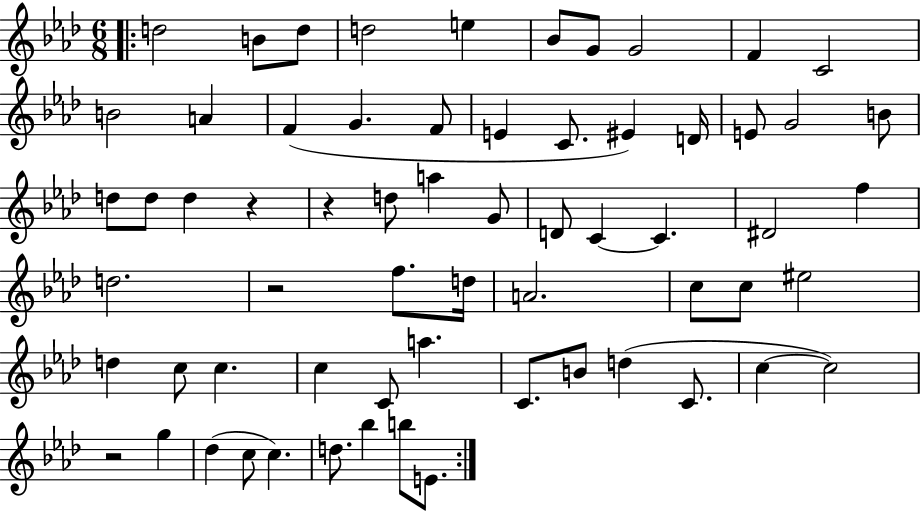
D5/h B4/e D5/e D5/h E5/q Bb4/e G4/e G4/h F4/q C4/h B4/h A4/q F4/q G4/q. F4/e E4/q C4/e. E#4/q D4/s E4/e G4/h B4/e D5/e D5/e D5/q R/q R/q D5/e A5/q G4/e D4/e C4/q C4/q. D#4/h F5/q D5/h. R/h F5/e. D5/s A4/h. C5/e C5/e E#5/h D5/q C5/e C5/q. C5/q C4/e A5/q. C4/e. B4/e D5/q C4/e. C5/q C5/h R/h G5/q Db5/q C5/e C5/q. D5/e. Bb5/q B5/e E4/e.